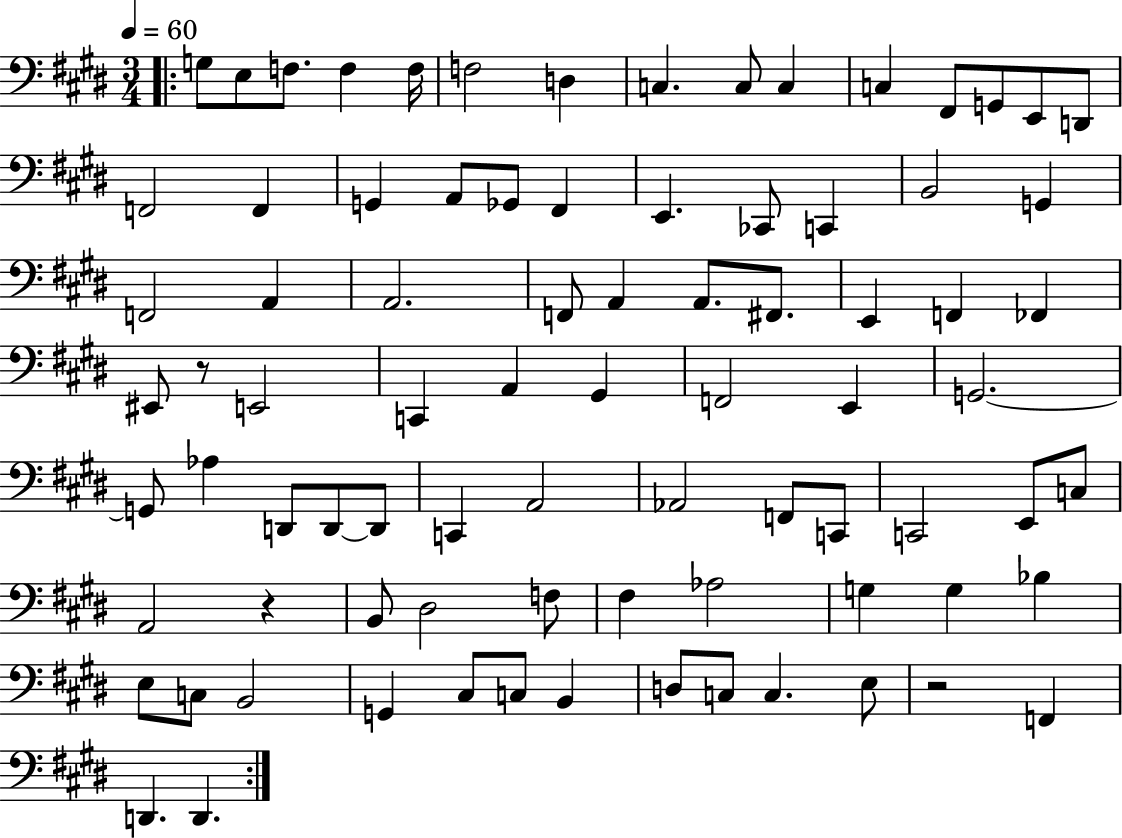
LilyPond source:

{
  \clef bass
  \numericTimeSignature
  \time 3/4
  \key e \major
  \tempo 4 = 60
  \repeat volta 2 { \bar ".|:" g8 e8 f8. f4 f16 | f2 d4 | c4. c8 c4 | c4 fis,8 g,8 e,8 d,8 | \break f,2 f,4 | g,4 a,8 ges,8 fis,4 | e,4. ces,8 c,4 | b,2 g,4 | \break f,2 a,4 | a,2. | f,8 a,4 a,8. fis,8. | e,4 f,4 fes,4 | \break eis,8 r8 e,2 | c,4 a,4 gis,4 | f,2 e,4 | g,2.~ | \break g,8 aes4 d,8 d,8~ d,8 | c,4 a,2 | aes,2 f,8 c,8 | c,2 e,8 c8 | \break a,2 r4 | b,8 dis2 f8 | fis4 aes2 | g4 g4 bes4 | \break e8 c8 b,2 | g,4 cis8 c8 b,4 | d8 c8 c4. e8 | r2 f,4 | \break d,4. d,4. | }
}